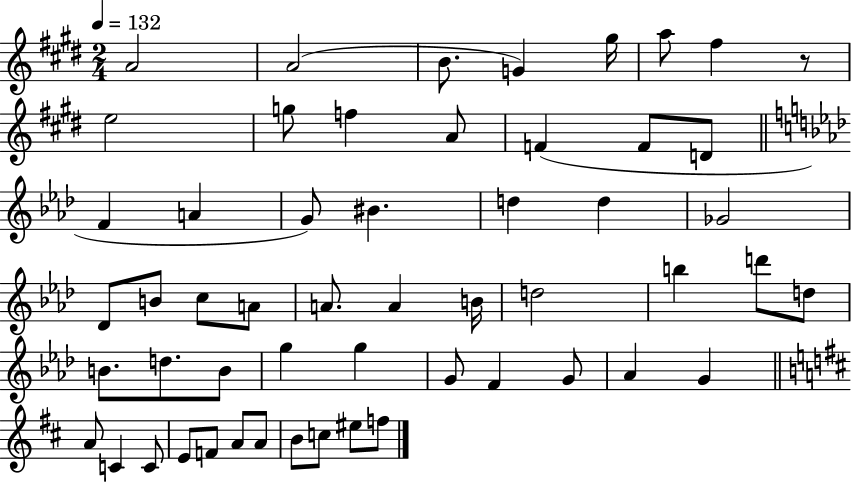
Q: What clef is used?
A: treble